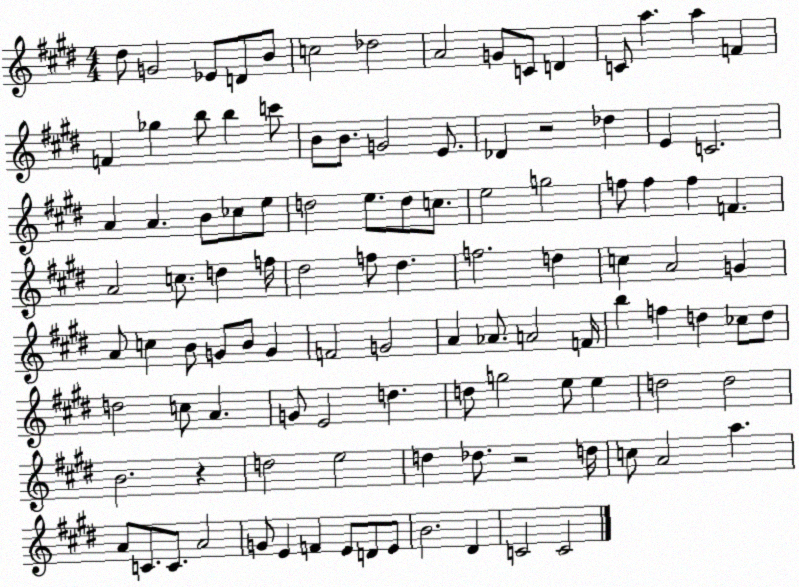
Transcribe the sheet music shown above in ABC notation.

X:1
T:
M:4/4
L:1/8
K:E
d =G4 _E =D B | =c4 _d4 | A4 =G =C =D2 | =C a3 a2 =F2 |
=F2 _g2 b b2 =c' | B B3/2 =G4 E3/2 | _D2 z4 _d2 | E2 =C6 |
A2 A3 B _c e | =d4 e3/2 =d =c3/2 | e4 =g4 | =f =f2 =f2 =F3 |
A4 =c3/2 =d2 =f/2 | d4 =f d3 | =f6 =d2 | =c2 A4 =G2 |
A =c2 B =G B =G2 | =F4 =G4 | A2 _A3/2 =A4 =F/2 | b2 =f2 =d2 _c =d |
=d4 =c A3 | =G E4 =d3 | =d =g4 e e2 | =d4 =d4 |
B6 z2 | =d4 e4 | =d2 _d3/2 z4 =d/2 | =c A4 a3 |
A =C3/2 =C3/2 A4 | =G E2 =F2 E =D E | B6 D2 | =C4 =C4 |]